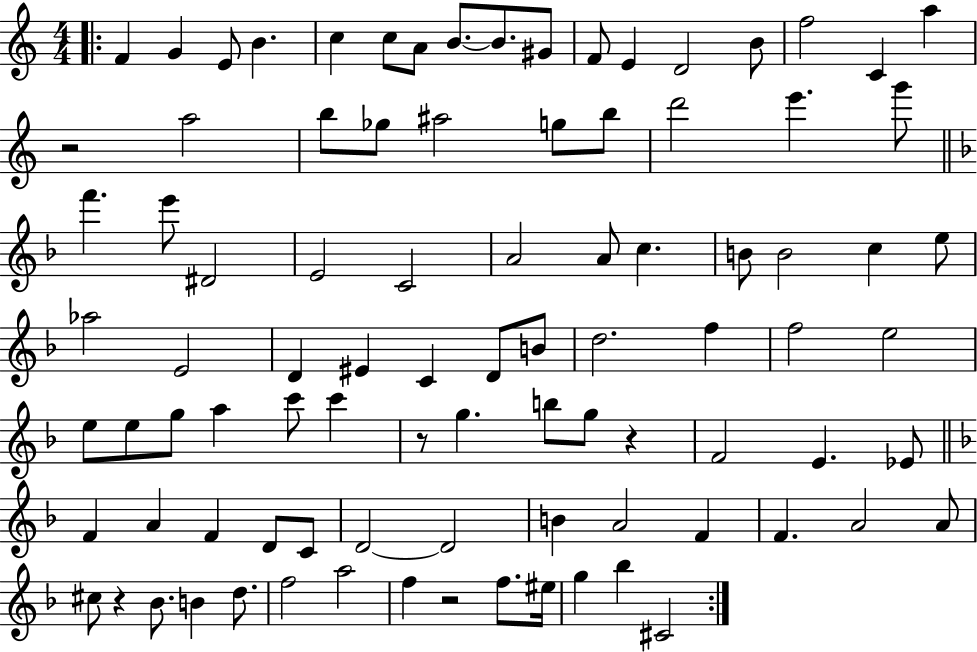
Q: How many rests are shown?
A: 5